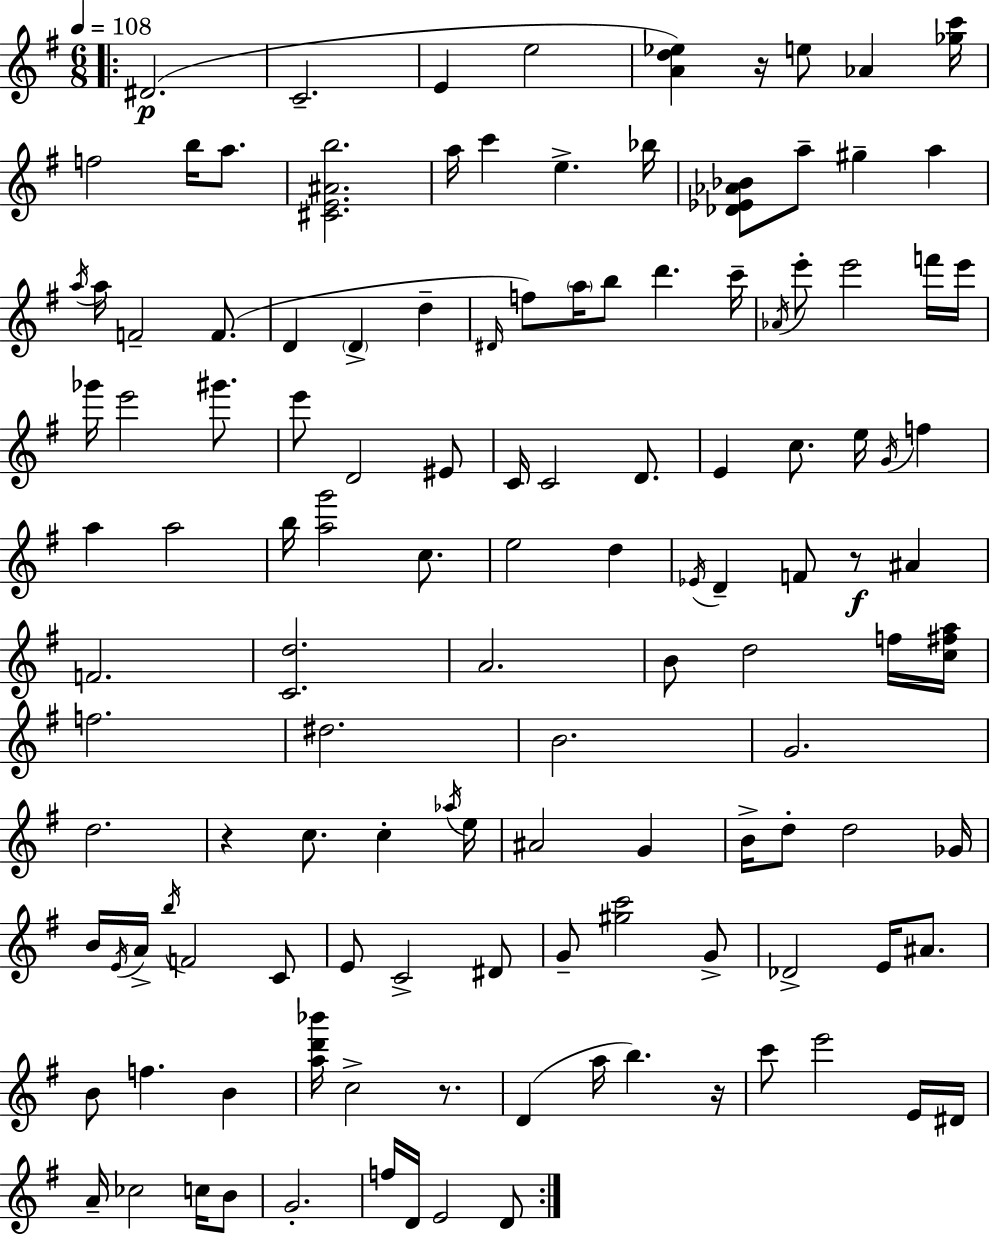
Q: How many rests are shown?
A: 5